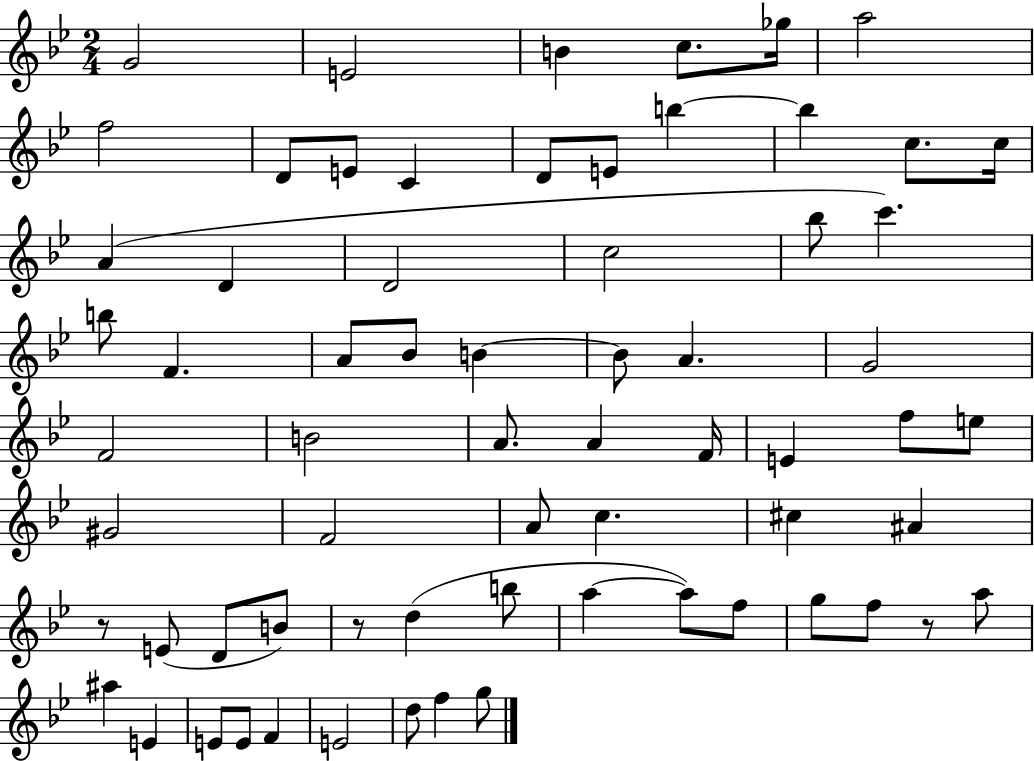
X:1
T:
M:2/4
L:1/8
K:Bb
G4 | =E4 | =B2 c3/2 _g/2 | a4 |
f4 | D =E C2 | D =E =b2- | =b2 c3/2 c/2 |
(A2 D2 | D4 | c4 | b c'3) |
=b F3 | A B =B2- | =B A3 | G4 |
F4 | =B4 | A3/2 A2 F/2 | =E2 f =e |
^G4 | F4 | A c3 | ^c2 ^A2 |
z (=E D =B) | z (d2 =b | a2- a) f | g f z a |
^a2 =E2 | =E =E F2 | =E4 | d f2 g |]